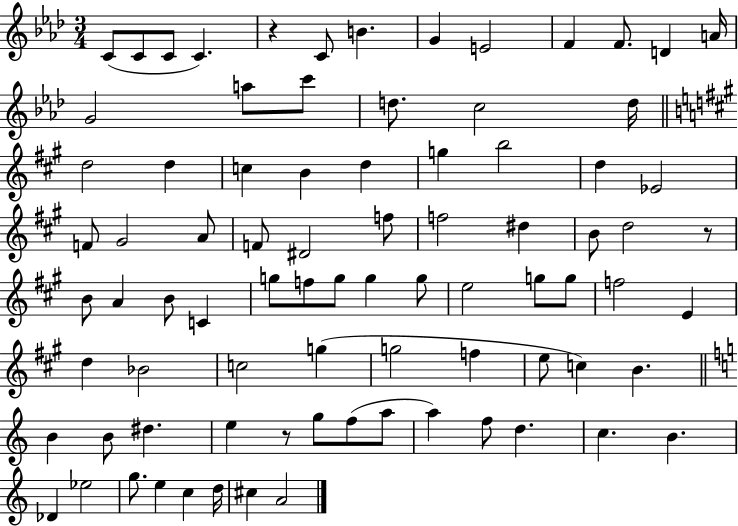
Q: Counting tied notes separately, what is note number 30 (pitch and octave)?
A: A4